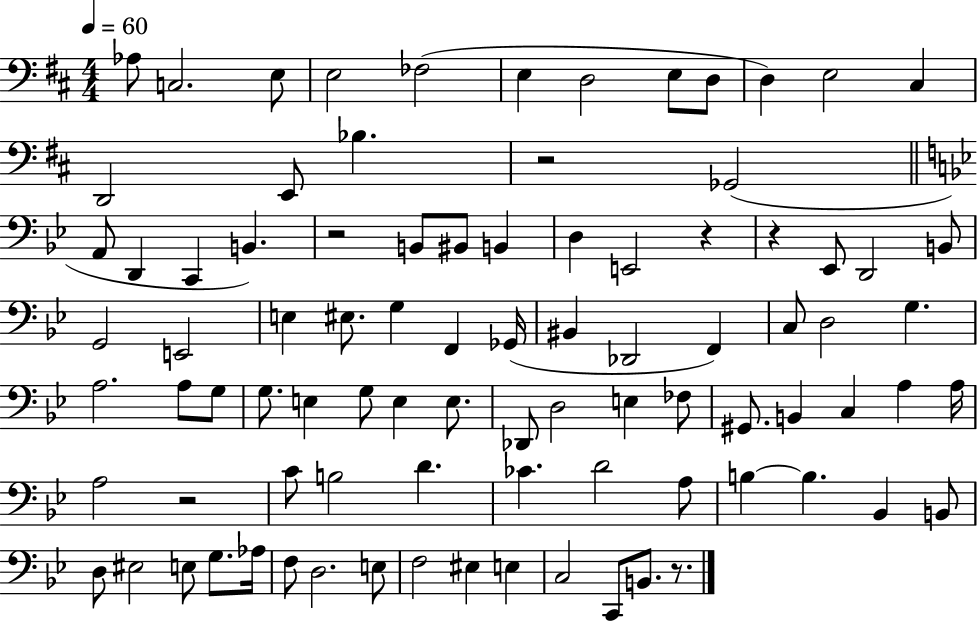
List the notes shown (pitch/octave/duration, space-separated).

Ab3/e C3/h. E3/e E3/h Fb3/h E3/q D3/h E3/e D3/e D3/q E3/h C#3/q D2/h E2/e Bb3/q. R/h Gb2/h A2/e D2/q C2/q B2/q. R/h B2/e B#2/e B2/q D3/q E2/h R/q R/q Eb2/e D2/h B2/e G2/h E2/h E3/q E#3/e. G3/q F2/q Gb2/s B#2/q Db2/h F2/q C3/e D3/h G3/q. A3/h. A3/e G3/e G3/e. E3/q G3/e E3/q E3/e. Db2/e D3/h E3/q Fb3/e G#2/e. B2/q C3/q A3/q A3/s A3/h R/h C4/e B3/h D4/q. Cb4/q. D4/h A3/e B3/q B3/q. Bb2/q B2/e D3/e E#3/h E3/e G3/e. Ab3/s F3/e D3/h. E3/e F3/h E#3/q E3/q C3/h C2/e B2/e. R/e.